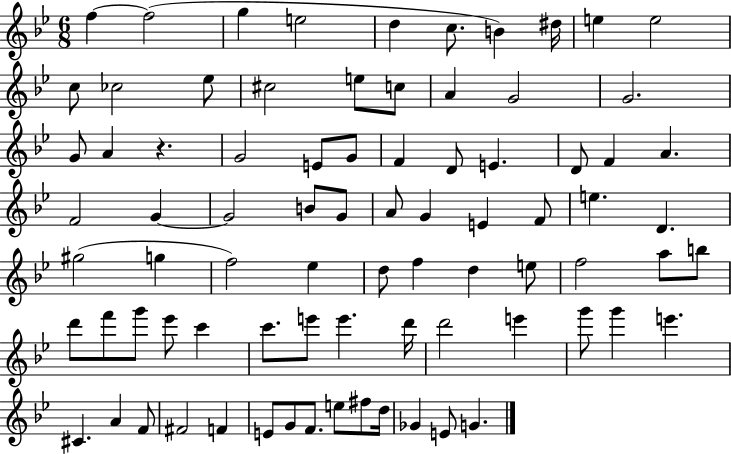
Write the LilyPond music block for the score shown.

{
  \clef treble
  \numericTimeSignature
  \time 6/8
  \key bes \major
  f''4~ f''2( | g''4 e''2 | d''4 c''8. b'4) dis''16 | e''4 e''2 | \break c''8 ces''2 ees''8 | cis''2 e''8 c''8 | a'4 g'2 | g'2. | \break g'8 a'4 r4. | g'2 e'8 g'8 | f'4 d'8 e'4. | d'8 f'4 a'4. | \break f'2 g'4~ | g'2 b'8 g'8 | a'8 g'4 e'4 f'8 | e''4. d'4. | \break gis''2( g''4 | f''2) ees''4 | d''8 f''4 d''4 e''8 | f''2 a''8 b''8 | \break d'''8 f'''8 g'''8 ees'''8 c'''4 | c'''8. e'''8 e'''4. d'''16 | d'''2 e'''4 | g'''8 g'''4 e'''4. | \break cis'4. a'4 f'8 | fis'2 f'4 | e'8 g'8 f'8. e''8 fis''8 d''16 | ges'4 e'8 g'4. | \break \bar "|."
}